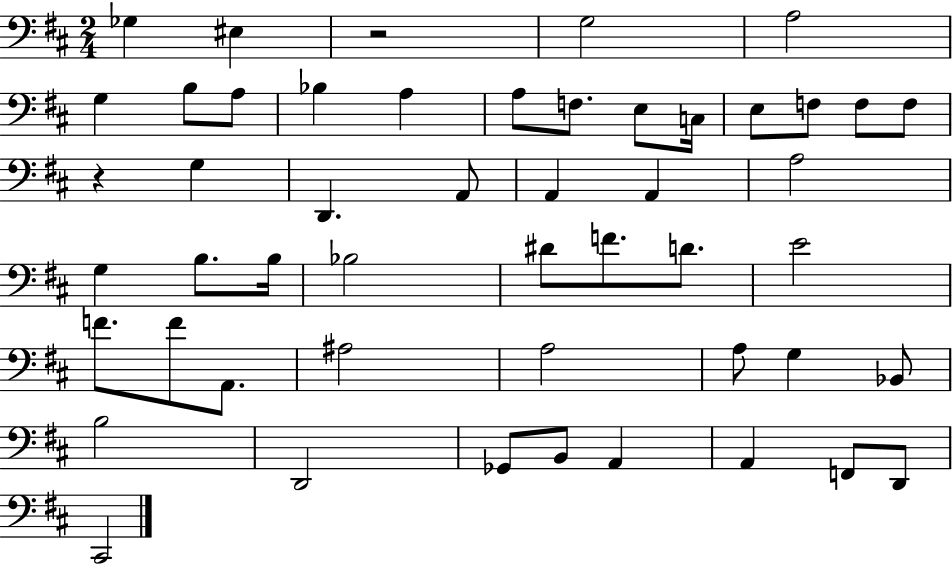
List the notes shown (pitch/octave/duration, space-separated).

Gb3/q E#3/q R/h G3/h A3/h G3/q B3/e A3/e Bb3/q A3/q A3/e F3/e. E3/e C3/s E3/e F3/e F3/e F3/e R/q G3/q D2/q. A2/e A2/q A2/q A3/h G3/q B3/e. B3/s Bb3/h D#4/e F4/e. D4/e. E4/h F4/e. F4/e A2/e. A#3/h A3/h A3/e G3/q Bb2/e B3/h D2/h Gb2/e B2/e A2/q A2/q F2/e D2/e C#2/h